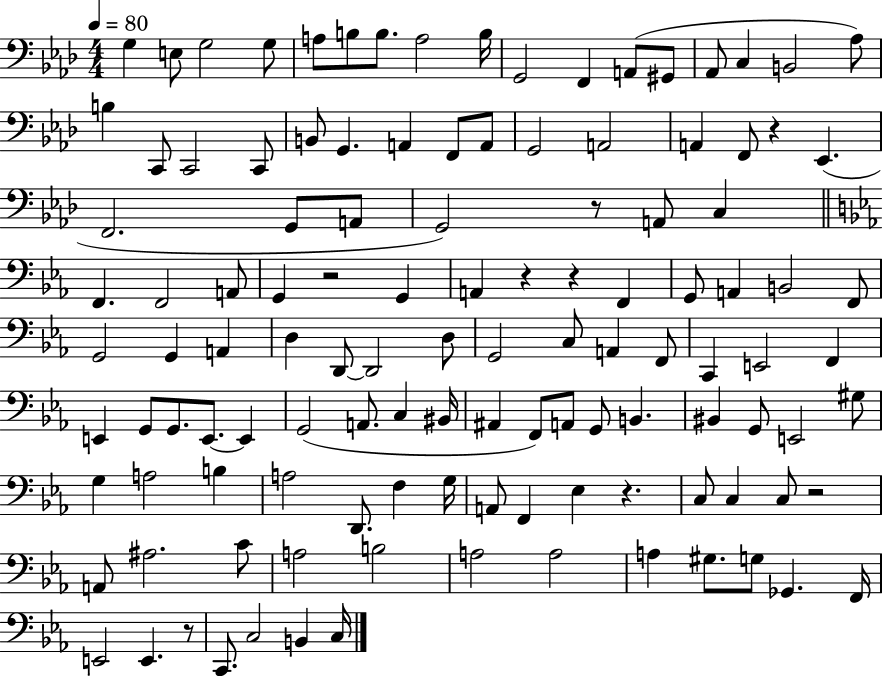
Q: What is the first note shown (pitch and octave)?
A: G3